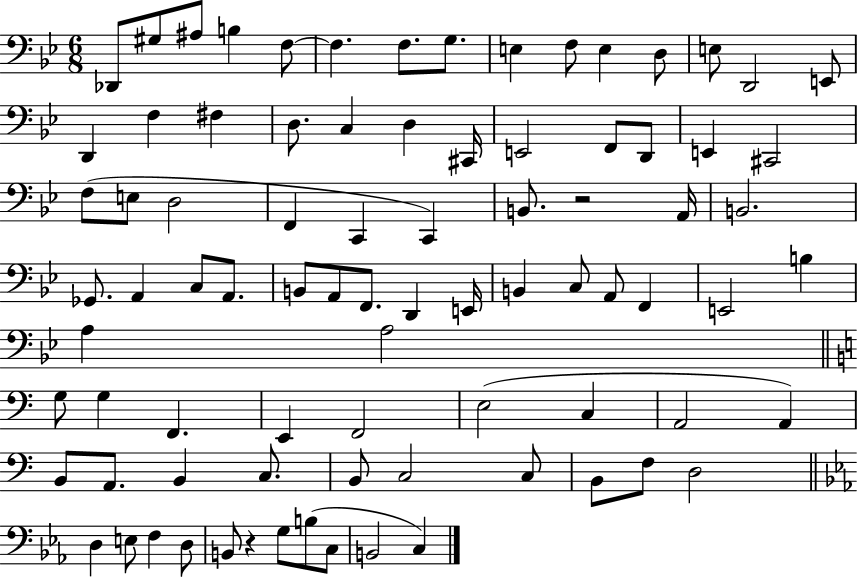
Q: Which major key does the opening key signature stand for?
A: Bb major